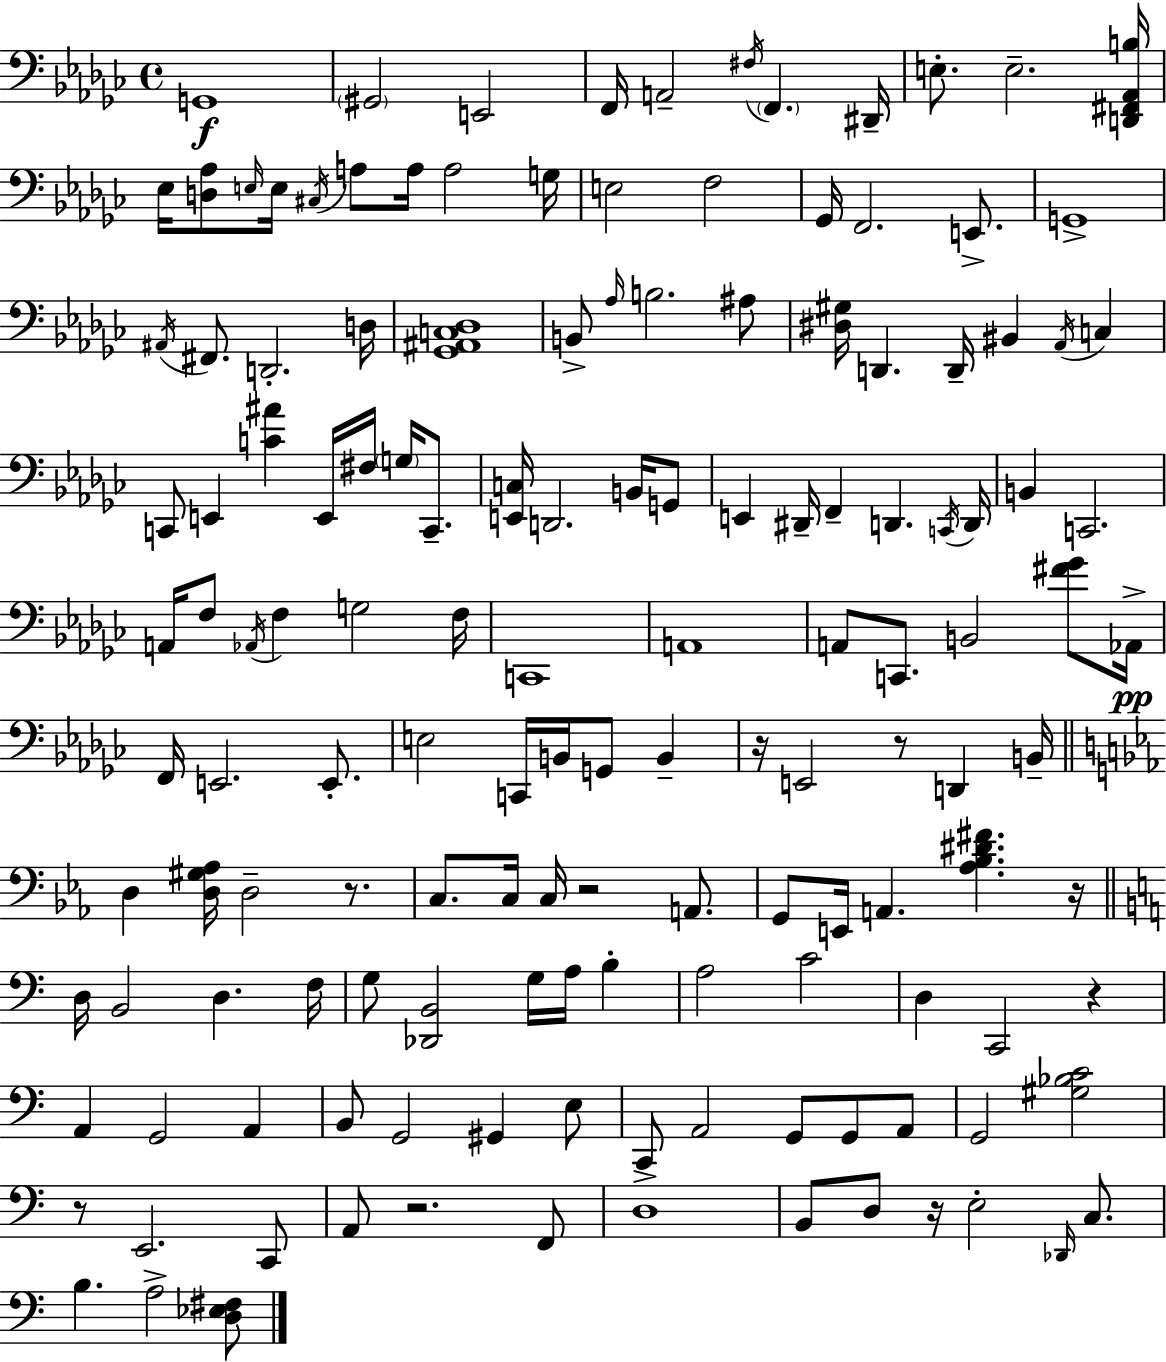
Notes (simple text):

G2/w G#2/h E2/h F2/s A2/h {F#3/s} F2/q. D#2/s E3/e. E3/h. [D2,F#2,Ab2,B3]/s Eb3/s [D3,Ab3]/e {E3/s} E3/s {C#3/s} A3/e A3/s A3/h G3/s E3/h F3/h Gb2/s F2/h. E2/e. G2/w {A#2/s} F#2/e. D2/h. D3/s [Gb2,A#2,C3,Db3]/w B2/e {Ab3/s} B3/h. A#3/e [D#3,G#3]/s D2/q. D2/s B#2/q {Ab2/s} C3/q C2/e E2/q [C4,A#4]/q E2/s F#3/s G3/s C2/e. [E2,C3]/s D2/h. B2/s G2/e E2/q D#2/s F2/q D2/q. {C2/s} D2/s B2/q C2/h. A2/s F3/e {Ab2/s} F3/q G3/h F3/s C2/w A2/w A2/e C2/e. B2/h [F#4,Gb4]/e Ab2/s F2/s E2/h. E2/e. E3/h C2/s B2/s G2/e B2/q R/s E2/h R/e D2/q B2/s D3/q [D3,G#3,Ab3]/s D3/h R/e. C3/e. C3/s C3/s R/h A2/e. G2/e E2/s A2/q. [Ab3,Bb3,D#4,F#4]/q. R/s D3/s B2/h D3/q. F3/s G3/e [Db2,B2]/h G3/s A3/s B3/q A3/h C4/h D3/q C2/h R/q A2/q G2/h A2/q B2/e G2/h G#2/q E3/e C2/e A2/h G2/e G2/e A2/e G2/h [G#3,Bb3,C4]/h R/e E2/h. C2/e A2/e R/h. F2/e D3/w B2/e D3/e R/s E3/h {Db2/s} C3/e. B3/q. A3/h [D3,Eb3,F#3]/e